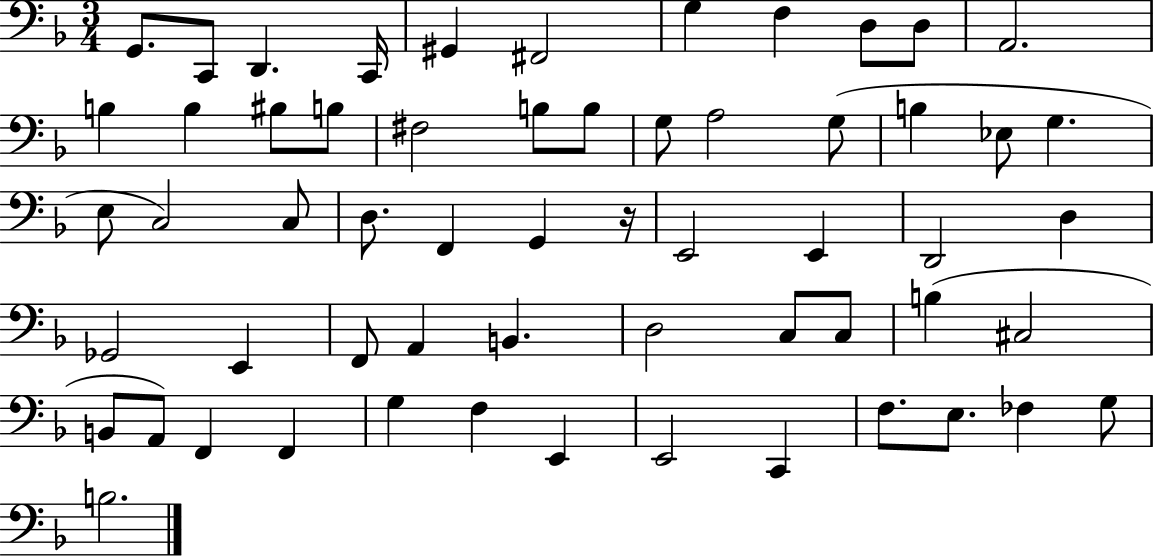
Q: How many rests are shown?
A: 1